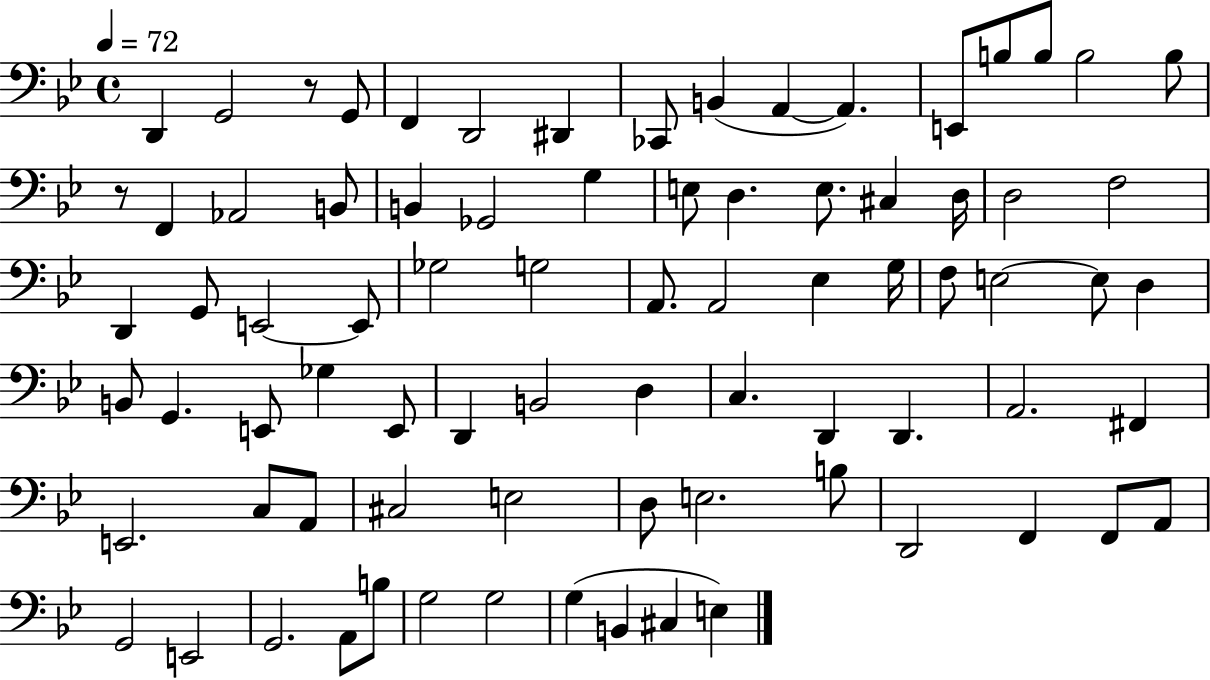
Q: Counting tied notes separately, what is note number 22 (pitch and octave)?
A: E3